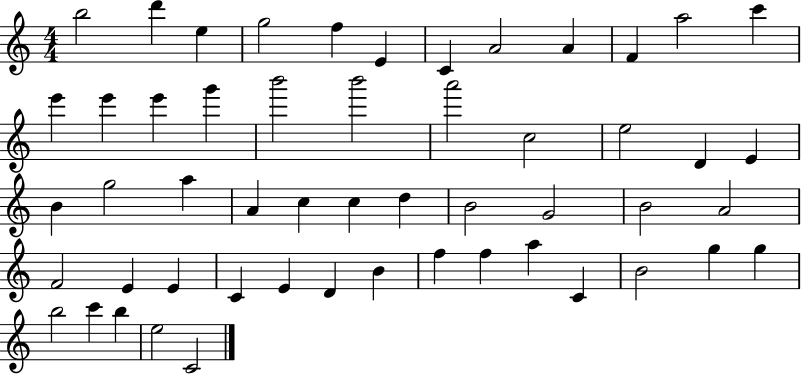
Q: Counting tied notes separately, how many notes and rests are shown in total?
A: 53